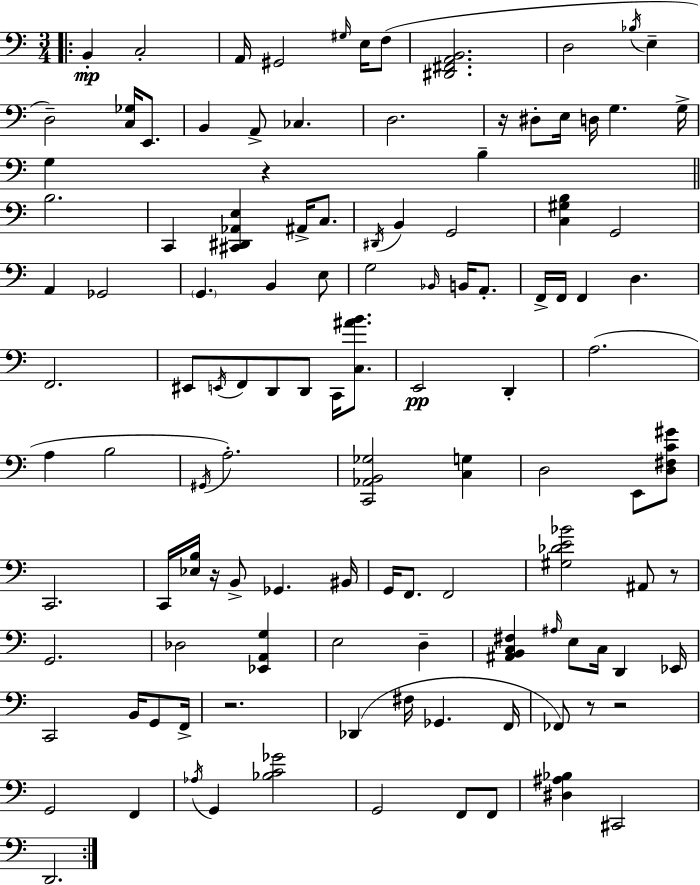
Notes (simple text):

B2/q C3/h A2/s G#2/h {G#3/s} E3/s F3/e [D#2,F#2,A2,B2]/h. D3/h {Bb3/s} E3/q D3/h [C3,Gb3]/s E2/e. B2/q A2/e Cb3/q. D3/h. R/s D#3/e E3/s D3/s G3/q. G3/s G3/q R/q B3/q B3/h. C2/q [C#2,D#2,Ab2,E3]/q A#2/s C3/e. {D#2/s} B2/q G2/h [C3,G#3,B3]/q G2/h A2/q Gb2/h G2/q. B2/q E3/e G3/h {Bb2/s} B2/s A2/e. F2/s F2/s F2/q D3/q. F2/h. E#2/e {E2/s} F2/e D2/e D2/e C2/s [C3,A#4,B4]/e. E2/h D2/q A3/h. A3/q B3/h {G#2/s} A3/h. [C2,Ab2,B2,Gb3]/h [C3,G3]/q D3/h E2/e [D3,F#3,C4,G#4]/e C2/h. C2/s [Eb3,B3]/s R/s B2/e Gb2/q. B#2/s G2/s F2/e. F2/h [G#3,Db4,E4,Bb4]/h A#2/e R/e G2/h. Db3/h [Eb2,A2,G3]/q E3/h D3/q [A#2,B2,C3,F#3]/q {A#3/s} E3/e C3/s D2/q Eb2/s C2/h B2/s G2/e F2/s R/h. Db2/q F#3/s Gb2/q. F2/s Fb2/e R/e R/h G2/h F2/q {Ab3/s} G2/q [Bb3,C4,Gb4]/h G2/h F2/e F2/e [D#3,A#3,Bb3]/q C#2/h D2/h.